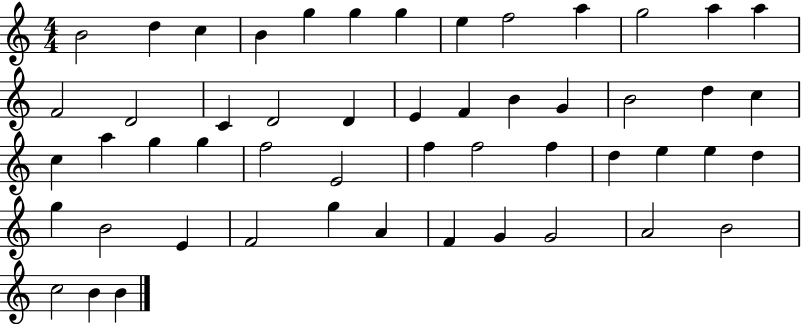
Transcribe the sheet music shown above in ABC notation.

X:1
T:
M:4/4
L:1/8
K:C
B4 d2 c2 | B2 g2 g2 g2 | e2 f4 a2 | g4 a2 a2 |
F4 D4 | C2 D4 D2 | E2 F2 B2 G2 | B4 d2 c2 |
c2 a2 g2 g2 | f4 E4 | f2 f4 f2 | d2 e2 e2 d2 |
g2 B4 E2 | F4 g2 A2 | F2 G2 G4 | A4 B4 |
c4 B2 B2 |]